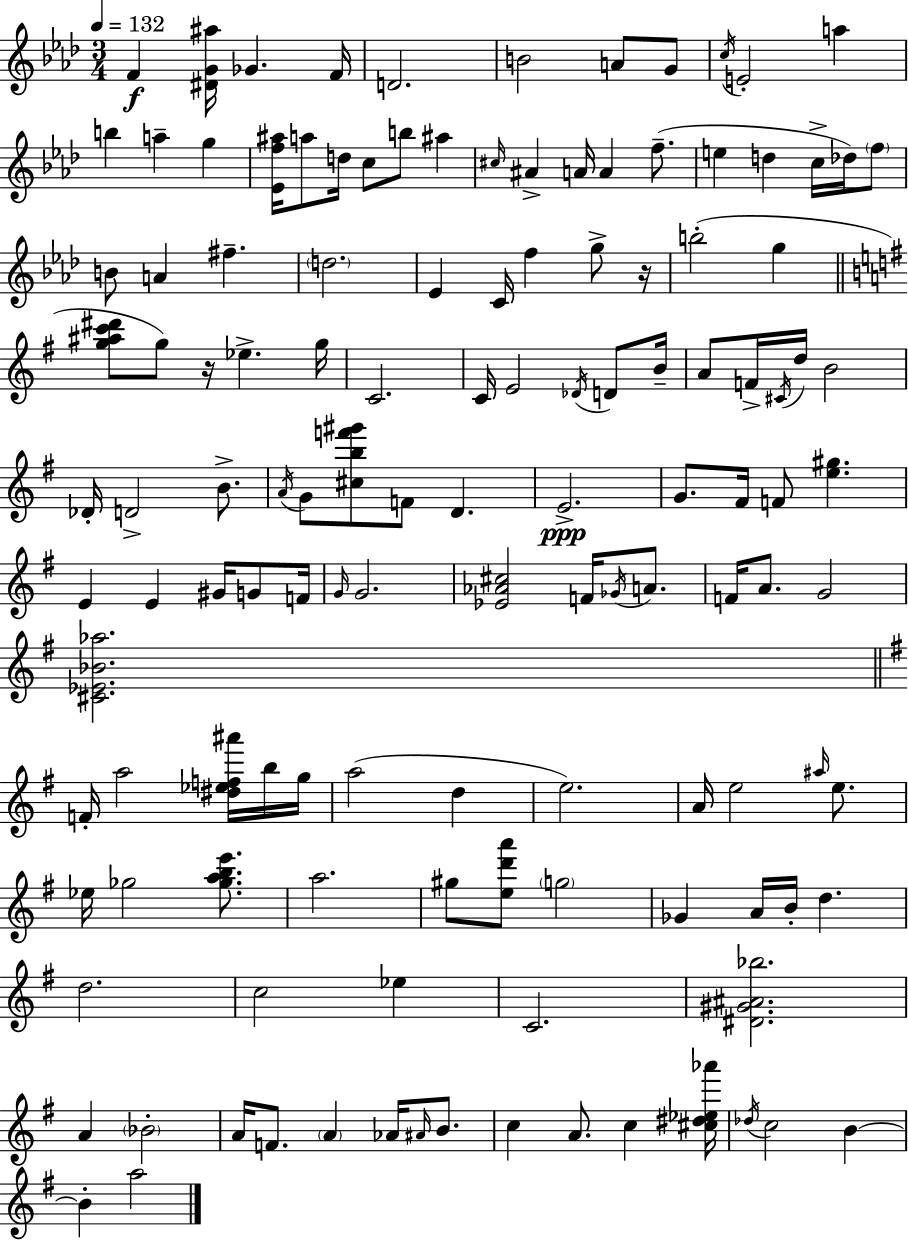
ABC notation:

X:1
T:
M:3/4
L:1/8
Q:1/4=132
K:Fm
!f!F2 [^DG^a]/2 _G3 F/2 | =D6 | =B4 =A G | {/c/2} .=E4 =a2 |
=b2 !tenuto!=a2 g2 | [Ef^a]/2 =a =d/2 c =b ^a2 | {^c/2} !accent!^A2 =A/2 =A2 (!tenuto!f3/2 | =e2 =d2 !accent!c/2 _d/2) f |
=B =A2 !tenuto!^f3 | =d6 | E2 C/2 f2 !accent!g z/2 | (.=b4 g2 ||
K:G
[g^ac'^d'] g) z/2 !accent!_e3 g/2 | C6 | C/2 E4 {/_D/2} =D !tenuto!B/2 | A !accent!=F/2 {/^C/2} d/2 B4 |
._D/2 !accent!=D4 !accent!B3/2 | {/A/2} G [^cb=f'^g'] =F D3 | !ppp!!accent!E6 | G3/2 F/2 =F [e^g]3 |
E2 E2 ^G/2 =G =F/2 | {G/2} G6 | [_E_A^c]4 =F/2 {/_G/2} =A3/2 | =F/2 A3/2 G4 |
[^C_E_B_a]6 ||
K:G
.=F/2 a4 [^d_e=f^a']/2 b/2 g/2 | (a4 d2 | e6) | A/2 e4 {^a/2} e3/2 |
_e/2 _g4 [_gab=e']3/2 | a6 | ^g [ed'a'] =g4 | _G2 A/2 .B/2 d3 |
d6 | c4 _e2 | C6 | [^D^G^A_b]6 |
A2 ._B4 | A/2 =F3/2 A2 _A/2 {^A/2} B3/2 | c2 A3/2 c2 [^c^d_e_a']/2 | {/_d/2} c4 B2- |
.B2 a4 |]